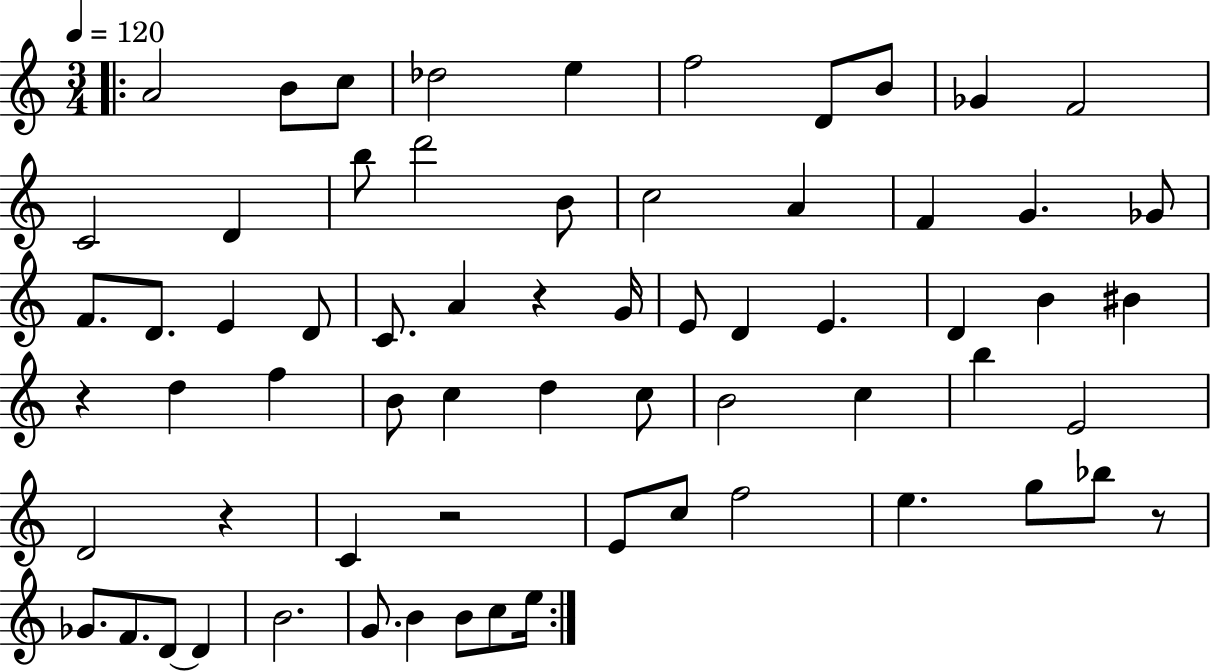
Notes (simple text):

A4/h B4/e C5/e Db5/h E5/q F5/h D4/e B4/e Gb4/q F4/h C4/h D4/q B5/e D6/h B4/e C5/h A4/q F4/q G4/q. Gb4/e F4/e. D4/e. E4/q D4/e C4/e. A4/q R/q G4/s E4/e D4/q E4/q. D4/q B4/q B#4/q R/q D5/q F5/q B4/e C5/q D5/q C5/e B4/h C5/q B5/q E4/h D4/h R/q C4/q R/h E4/e C5/e F5/h E5/q. G5/e Bb5/e R/e Gb4/e. F4/e. D4/e D4/q B4/h. G4/e. B4/q B4/e C5/e E5/s